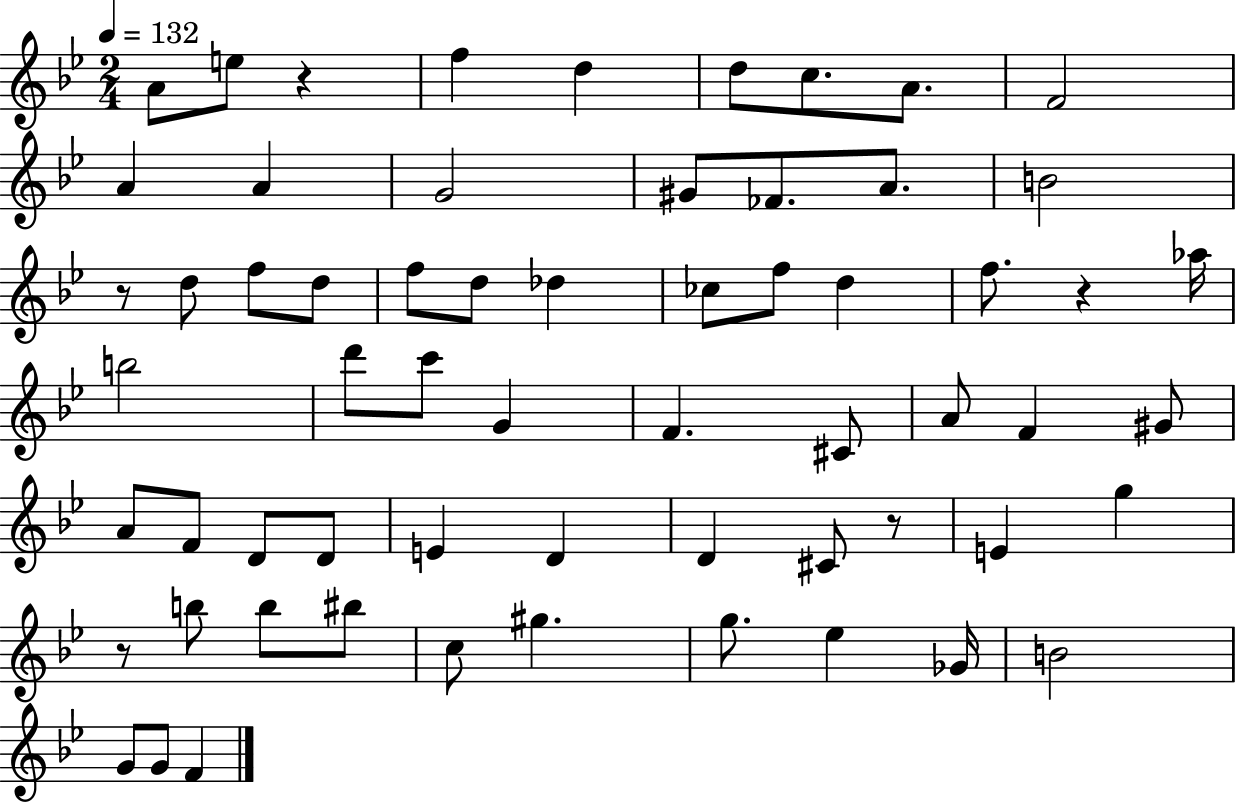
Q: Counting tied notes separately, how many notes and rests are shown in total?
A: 62